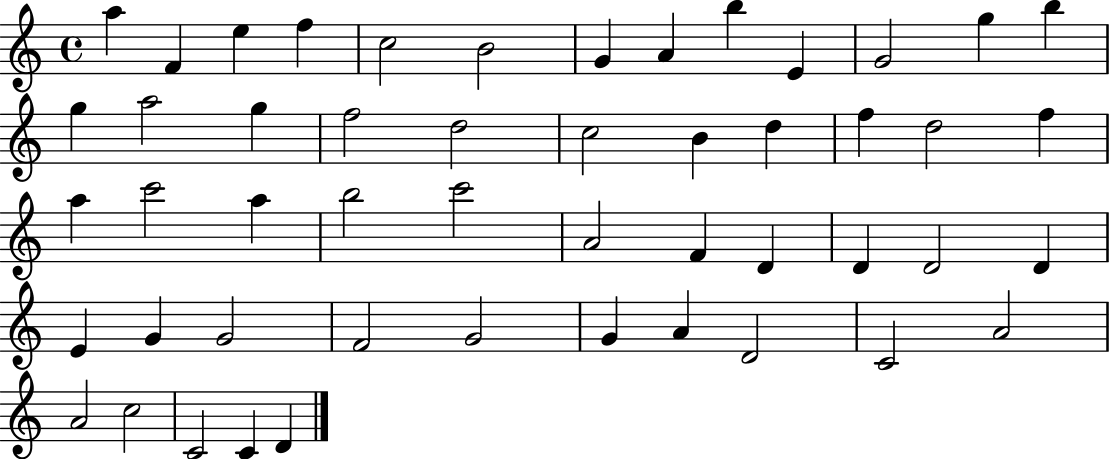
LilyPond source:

{
  \clef treble
  \time 4/4
  \defaultTimeSignature
  \key c \major
  a''4 f'4 e''4 f''4 | c''2 b'2 | g'4 a'4 b''4 e'4 | g'2 g''4 b''4 | \break g''4 a''2 g''4 | f''2 d''2 | c''2 b'4 d''4 | f''4 d''2 f''4 | \break a''4 c'''2 a''4 | b''2 c'''2 | a'2 f'4 d'4 | d'4 d'2 d'4 | \break e'4 g'4 g'2 | f'2 g'2 | g'4 a'4 d'2 | c'2 a'2 | \break a'2 c''2 | c'2 c'4 d'4 | \bar "|."
}